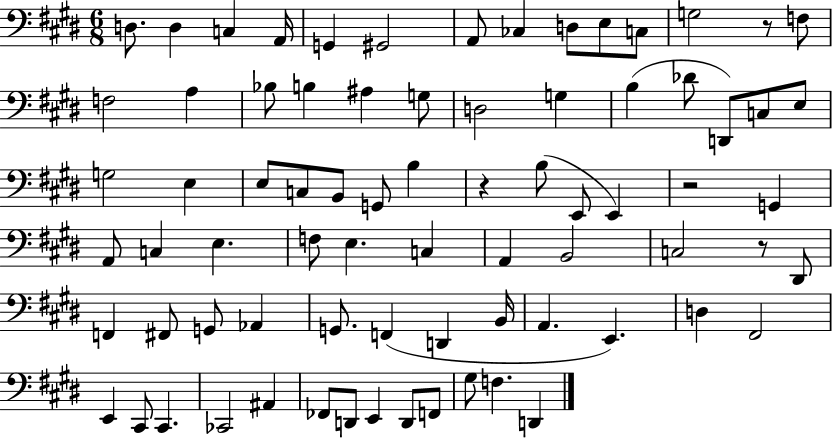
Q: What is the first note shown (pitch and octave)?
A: D3